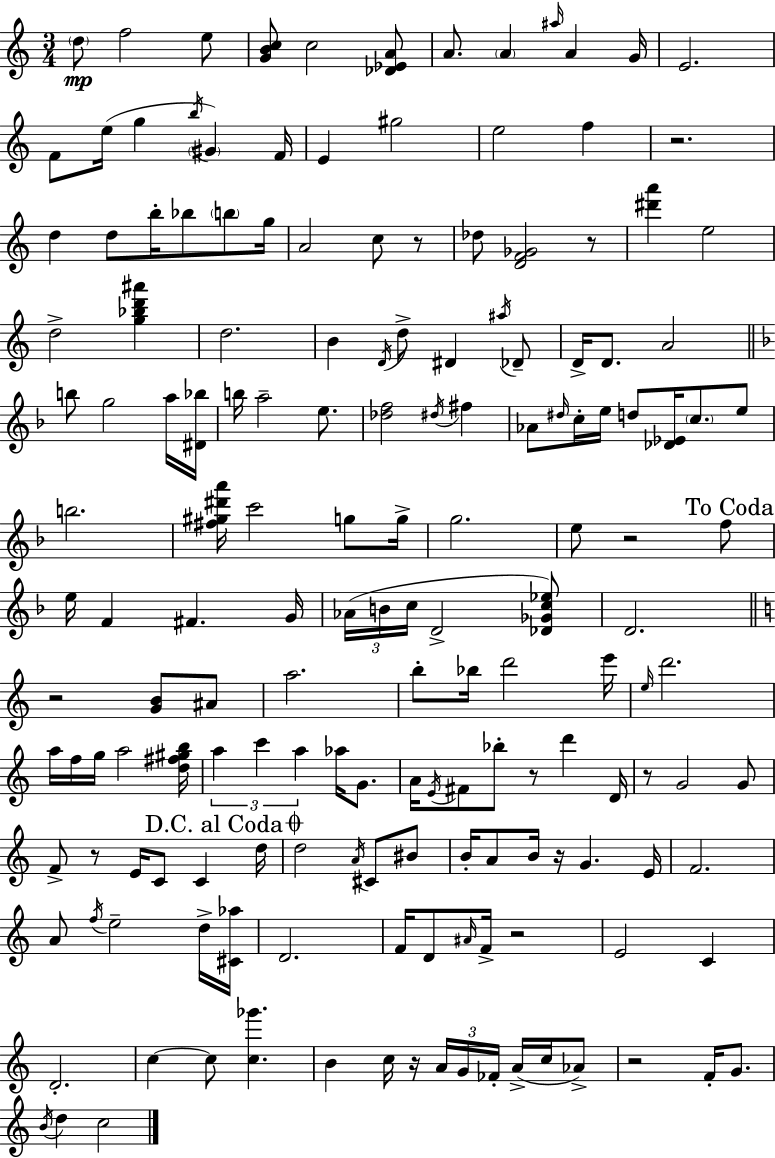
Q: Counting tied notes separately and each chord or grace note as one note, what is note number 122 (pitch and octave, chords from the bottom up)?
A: G4